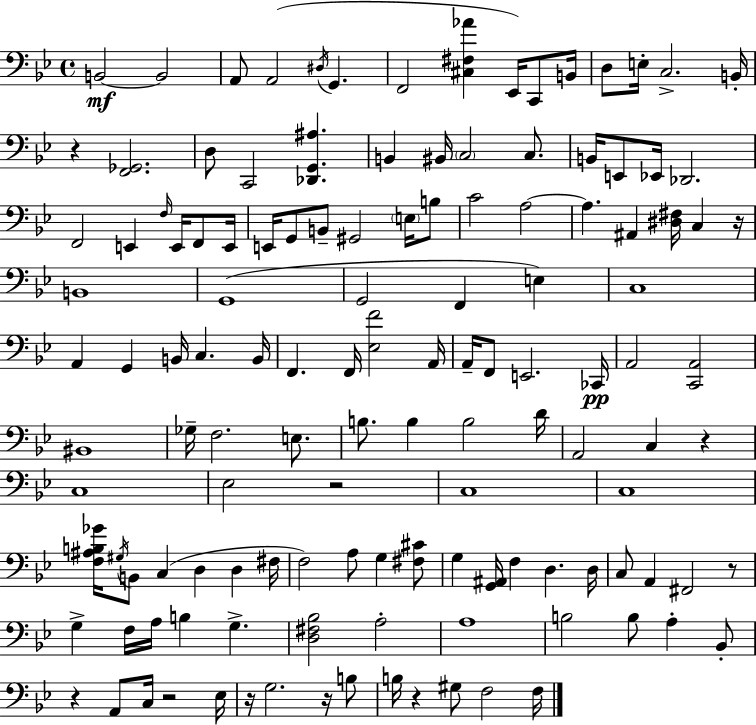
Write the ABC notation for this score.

X:1
T:
M:C
L:1/8
K:Gm clef=bass
!mf!=B,,4- =B,,4 | A,, (A,,4 {/^D,/2} G,,3 | F,,4 [^C,^F,_A]2 E,,/2) =C,, =B,,/2 | D, .=E,/2 !accent!C,6 .=B,,/2 |
z2 [F,,_G,,]6 | D, C,,4 [_D,,G,,^A,]3 | =B,,2 ^B,,/2 C,4 C,3/2 | =B,,/2 =E,, _E,,/2 _D,,6 |
F,,4 =E,,2 {F,/2} =E,,/2 F,, =E,,/2 | =E,,/2 G,, !tenuto!=B,, ^G,,4 =E,/2 =B, | C4 A,4- | A,3 ^A,,2 [^D,^F,]/2 C,2 z/2 |
=B,,8 | (G,,8 | G,,4 F,,2 =E,2) | C,8 |
A,,2 G,,2 =B,,/2 C,3 =B,,/2 | F,,3 F,,/2 [E,F]4 A,,/2 | !tenuto!A,,/2 F,, =E,,6 !pp!_C,,/2 | A,,4 [C,,A,,]4 |
^B,,8 | !tenuto!_G,/2 F,6 =E,3/2 | =B,3/2 =B,2 =B,4 D/2 | A,,4 C,2 z2 |
C,8 | E,4 z4 | C,8 | C,8 |
[F,^A,=B,_G]/2 {/^G,/2} =B,, (C,2 D,2 D,2 ^F,/2 | F,4) A, G,2 [^F,^C] | G,2 [G,,^A,,]/2 F,2 D,3 D,/2 | C, A,,2 ^F,,4 z |
!accent!G,2 F,/2 A,/2 =B,2 !accent!G,3 | [D,^F,B,]4 .A,4 | A,8 | =B,4 =B, .A,2 ._B,, |
z2 A,, C,/2 z4 E,/2 | z/2 G,6 z/2 =B, | =B,/2 z2 ^G, F,4 F,/2 |]